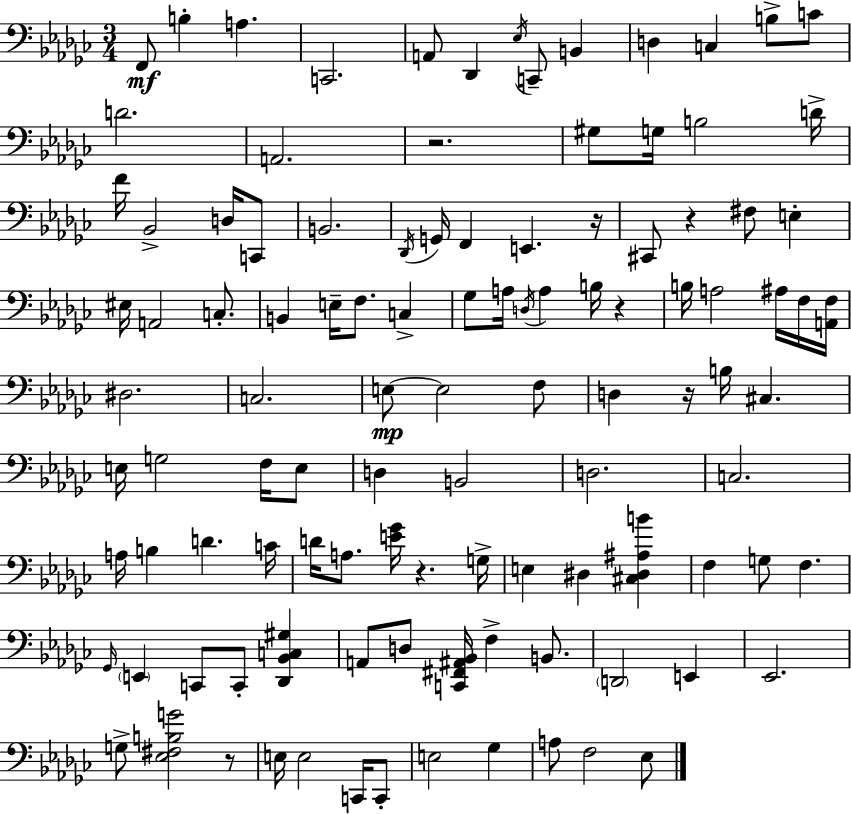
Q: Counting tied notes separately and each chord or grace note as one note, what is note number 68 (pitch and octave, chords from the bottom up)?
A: C4